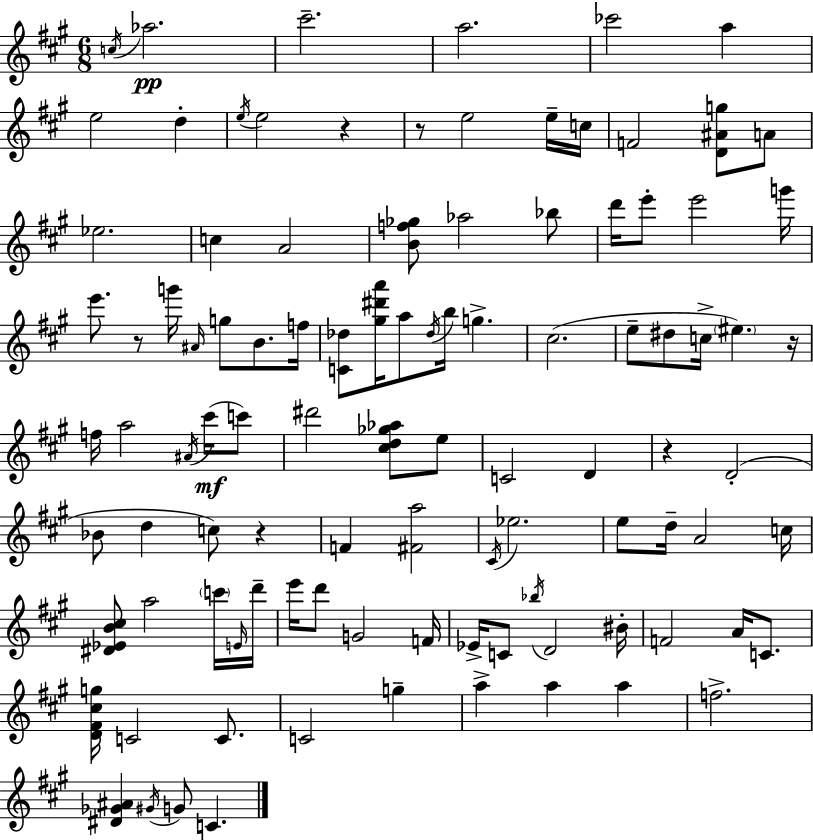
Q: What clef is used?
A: treble